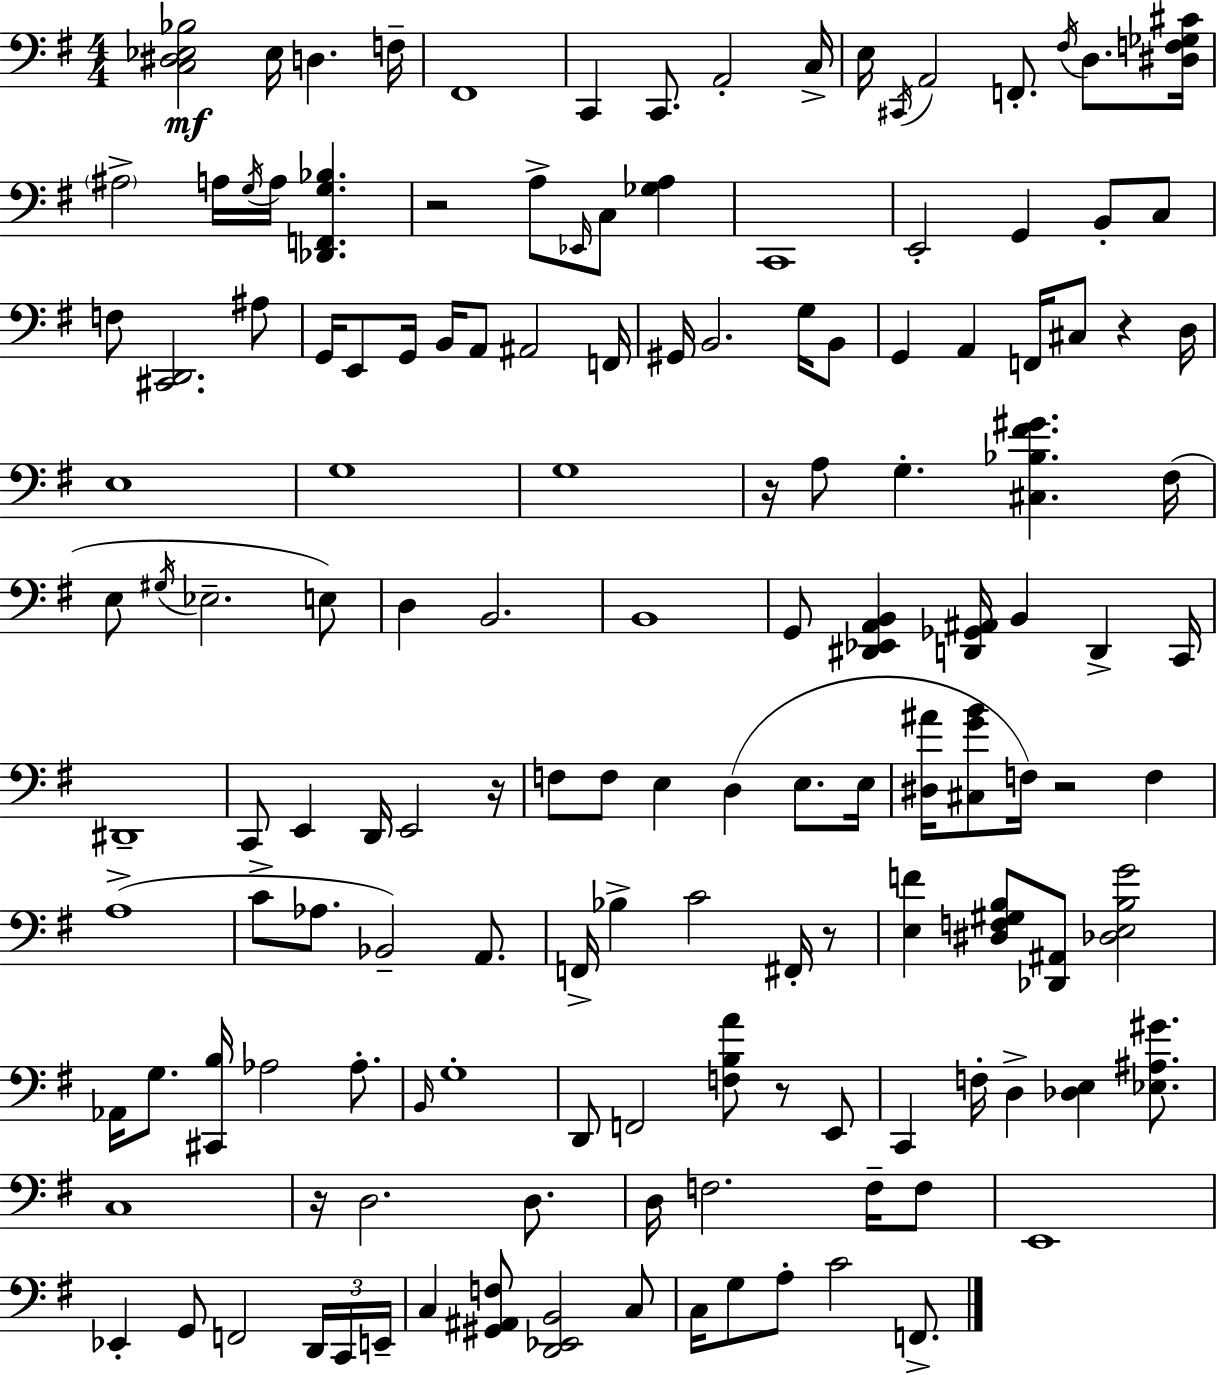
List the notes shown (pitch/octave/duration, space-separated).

[C3,D#3,Eb3,Bb3]/h Eb3/s D3/q. F3/s F#2/w C2/q C2/e. A2/h C3/s E3/s {C#2/s} A2/h F2/e. {F#3/s} D3/e. [D#3,F3,Gb3,C#4]/s A#3/h A3/s {G3/s} A3/s [Db2,F2,G3,Bb3]/q. R/h A3/e {Eb2/s} C3/e [Gb3,A3]/q C2/w E2/h G2/q B2/e C3/e F3/e [C#2,D2]/h. A#3/e G2/s E2/e G2/s B2/s A2/e A#2/h F2/s G#2/s B2/h. G3/s B2/e G2/q A2/q F2/s C#3/e R/q D3/s E3/w G3/w G3/w R/s A3/e G3/q. [C#3,Bb3,F#4,G#4]/q. F#3/s E3/e {G#3/s} Eb3/h. E3/e D3/q B2/h. B2/w G2/e [D#2,Eb2,A2,B2]/q [D2,Gb2,A#2]/s B2/q D2/q C2/s D#2/w C2/e E2/q D2/s E2/h R/s F3/e F3/e E3/q D3/q E3/e. E3/s [D#3,A#4]/s [C#3,G4,B4]/e F3/s R/h F3/q A3/w C4/e Ab3/e. Bb2/h A2/e. F2/s Bb3/q C4/h F#2/s R/e [E3,F4]/q [D#3,F3,G#3,B3]/e [Db2,A#2]/e [Db3,E3,B3,G4]/h Ab2/s G3/e. [C#2,B3]/s Ab3/h Ab3/e. {B2/s} G3/w D2/e F2/h [F3,B3,A4]/e R/e E2/e C2/q F3/s D3/q [Db3,E3]/q [Eb3,A#3,G#4]/e. C3/w R/s D3/h. D3/e. D3/s F3/h. F3/s F3/e E2/w Eb2/q G2/e F2/h 3(D2/s C2/s E2/s) C3/q [G#2,A#2,F3]/e [D2,Eb2,B2]/h C3/e C3/s G3/e A3/e C4/h F2/e.